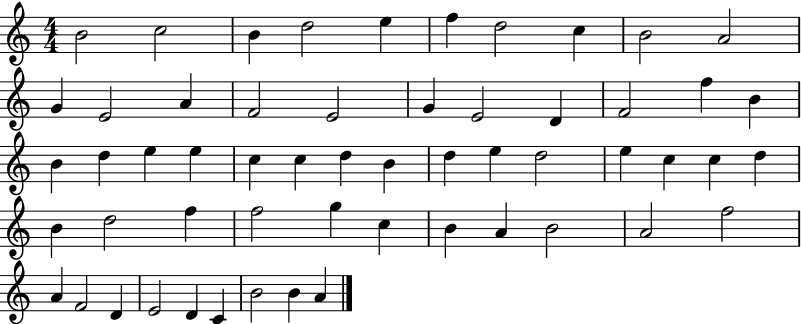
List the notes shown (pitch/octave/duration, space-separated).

B4/h C5/h B4/q D5/h E5/q F5/q D5/h C5/q B4/h A4/h G4/q E4/h A4/q F4/h E4/h G4/q E4/h D4/q F4/h F5/q B4/q B4/q D5/q E5/q E5/q C5/q C5/q D5/q B4/q D5/q E5/q D5/h E5/q C5/q C5/q D5/q B4/q D5/h F5/q F5/h G5/q C5/q B4/q A4/q B4/h A4/h F5/h A4/q F4/h D4/q E4/h D4/q C4/q B4/h B4/q A4/q